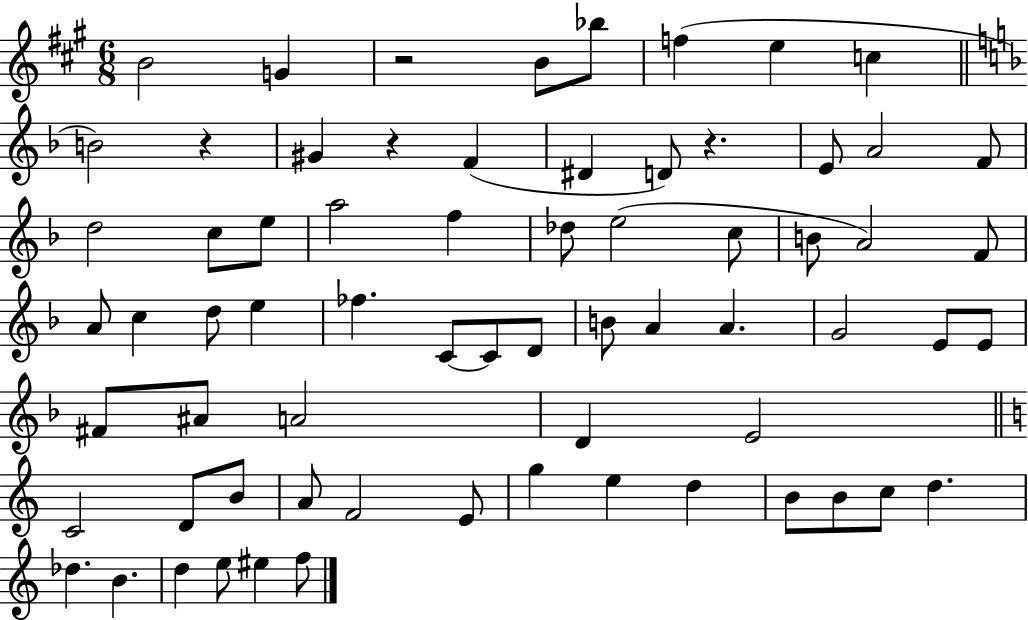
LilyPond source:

{
  \clef treble
  \numericTimeSignature
  \time 6/8
  \key a \major
  b'2 g'4 | r2 b'8 bes''8 | f''4( e''4 c''4 | \bar "||" \break \key d \minor b'2) r4 | gis'4 r4 f'4( | dis'4 d'8) r4. | e'8 a'2 f'8 | \break d''2 c''8 e''8 | a''2 f''4 | des''8 e''2( c''8 | b'8 a'2) f'8 | \break a'8 c''4 d''8 e''4 | fes''4. c'8~ c'8 d'8 | b'8 a'4 a'4. | g'2 e'8 e'8 | \break fis'8 ais'8 a'2 | d'4 e'2 | \bar "||" \break \key c \major c'2 d'8 b'8 | a'8 f'2 e'8 | g''4 e''4 d''4 | b'8 b'8 c''8 d''4. | \break des''4. b'4. | d''4 e''8 eis''4 f''8 | \bar "|."
}